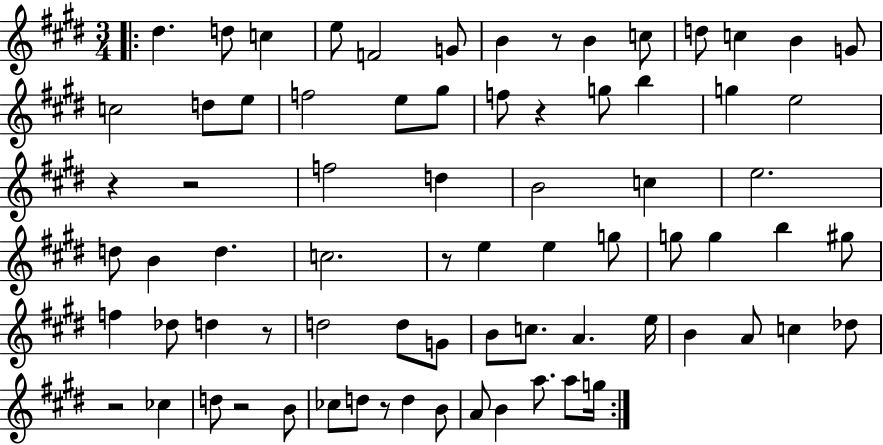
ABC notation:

X:1
T:
M:3/4
L:1/8
K:E
|: d3 =d =c2 | e =F4 =G | B2 z B2 =c | =d =c2 B2 =G |
=c4 =d e | =f4 e g | =f z2 =g b2 | =g2 e4 |
z2 z4 | =f4 =d2 | B4 =c2 | e6 |
=d B2 =d3 | =c6 | z e2 e2 =g | =g =g2 b2 ^g |
=f2 _d =d2 z | =d4 =d =G | B =c3/2 A3 e/2 | B2 A =c2 _d |
z4 _c2 | =d z4 B | _c =d z =d2 B | A B2 a3/2 a =g/2 :|